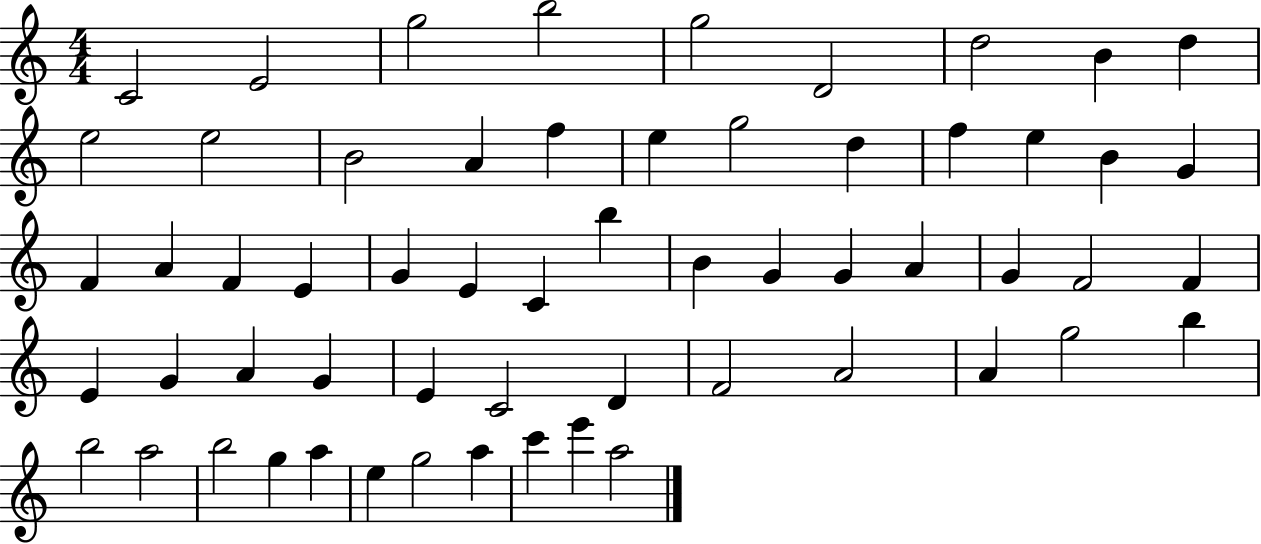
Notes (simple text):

C4/h E4/h G5/h B5/h G5/h D4/h D5/h B4/q D5/q E5/h E5/h B4/h A4/q F5/q E5/q G5/h D5/q F5/q E5/q B4/q G4/q F4/q A4/q F4/q E4/q G4/q E4/q C4/q B5/q B4/q G4/q G4/q A4/q G4/q F4/h F4/q E4/q G4/q A4/q G4/q E4/q C4/h D4/q F4/h A4/h A4/q G5/h B5/q B5/h A5/h B5/h G5/q A5/q E5/q G5/h A5/q C6/q E6/q A5/h